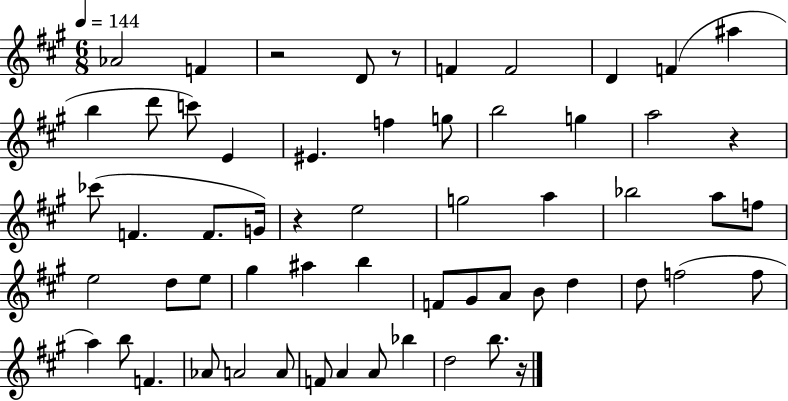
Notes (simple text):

Ab4/h F4/q R/h D4/e R/e F4/q F4/h D4/q F4/q A#5/q B5/q D6/e C6/e E4/q E#4/q. F5/q G5/e B5/h G5/q A5/h R/q Cb6/e F4/q. F4/e. G4/s R/q E5/h G5/h A5/q Bb5/h A5/e F5/e E5/h D5/e E5/e G#5/q A#5/q B5/q F4/e G#4/e A4/e B4/e D5/q D5/e F5/h F5/e A5/q B5/e F4/q. Ab4/e A4/h A4/e F4/e A4/q A4/e Bb5/q D5/h B5/e. R/s